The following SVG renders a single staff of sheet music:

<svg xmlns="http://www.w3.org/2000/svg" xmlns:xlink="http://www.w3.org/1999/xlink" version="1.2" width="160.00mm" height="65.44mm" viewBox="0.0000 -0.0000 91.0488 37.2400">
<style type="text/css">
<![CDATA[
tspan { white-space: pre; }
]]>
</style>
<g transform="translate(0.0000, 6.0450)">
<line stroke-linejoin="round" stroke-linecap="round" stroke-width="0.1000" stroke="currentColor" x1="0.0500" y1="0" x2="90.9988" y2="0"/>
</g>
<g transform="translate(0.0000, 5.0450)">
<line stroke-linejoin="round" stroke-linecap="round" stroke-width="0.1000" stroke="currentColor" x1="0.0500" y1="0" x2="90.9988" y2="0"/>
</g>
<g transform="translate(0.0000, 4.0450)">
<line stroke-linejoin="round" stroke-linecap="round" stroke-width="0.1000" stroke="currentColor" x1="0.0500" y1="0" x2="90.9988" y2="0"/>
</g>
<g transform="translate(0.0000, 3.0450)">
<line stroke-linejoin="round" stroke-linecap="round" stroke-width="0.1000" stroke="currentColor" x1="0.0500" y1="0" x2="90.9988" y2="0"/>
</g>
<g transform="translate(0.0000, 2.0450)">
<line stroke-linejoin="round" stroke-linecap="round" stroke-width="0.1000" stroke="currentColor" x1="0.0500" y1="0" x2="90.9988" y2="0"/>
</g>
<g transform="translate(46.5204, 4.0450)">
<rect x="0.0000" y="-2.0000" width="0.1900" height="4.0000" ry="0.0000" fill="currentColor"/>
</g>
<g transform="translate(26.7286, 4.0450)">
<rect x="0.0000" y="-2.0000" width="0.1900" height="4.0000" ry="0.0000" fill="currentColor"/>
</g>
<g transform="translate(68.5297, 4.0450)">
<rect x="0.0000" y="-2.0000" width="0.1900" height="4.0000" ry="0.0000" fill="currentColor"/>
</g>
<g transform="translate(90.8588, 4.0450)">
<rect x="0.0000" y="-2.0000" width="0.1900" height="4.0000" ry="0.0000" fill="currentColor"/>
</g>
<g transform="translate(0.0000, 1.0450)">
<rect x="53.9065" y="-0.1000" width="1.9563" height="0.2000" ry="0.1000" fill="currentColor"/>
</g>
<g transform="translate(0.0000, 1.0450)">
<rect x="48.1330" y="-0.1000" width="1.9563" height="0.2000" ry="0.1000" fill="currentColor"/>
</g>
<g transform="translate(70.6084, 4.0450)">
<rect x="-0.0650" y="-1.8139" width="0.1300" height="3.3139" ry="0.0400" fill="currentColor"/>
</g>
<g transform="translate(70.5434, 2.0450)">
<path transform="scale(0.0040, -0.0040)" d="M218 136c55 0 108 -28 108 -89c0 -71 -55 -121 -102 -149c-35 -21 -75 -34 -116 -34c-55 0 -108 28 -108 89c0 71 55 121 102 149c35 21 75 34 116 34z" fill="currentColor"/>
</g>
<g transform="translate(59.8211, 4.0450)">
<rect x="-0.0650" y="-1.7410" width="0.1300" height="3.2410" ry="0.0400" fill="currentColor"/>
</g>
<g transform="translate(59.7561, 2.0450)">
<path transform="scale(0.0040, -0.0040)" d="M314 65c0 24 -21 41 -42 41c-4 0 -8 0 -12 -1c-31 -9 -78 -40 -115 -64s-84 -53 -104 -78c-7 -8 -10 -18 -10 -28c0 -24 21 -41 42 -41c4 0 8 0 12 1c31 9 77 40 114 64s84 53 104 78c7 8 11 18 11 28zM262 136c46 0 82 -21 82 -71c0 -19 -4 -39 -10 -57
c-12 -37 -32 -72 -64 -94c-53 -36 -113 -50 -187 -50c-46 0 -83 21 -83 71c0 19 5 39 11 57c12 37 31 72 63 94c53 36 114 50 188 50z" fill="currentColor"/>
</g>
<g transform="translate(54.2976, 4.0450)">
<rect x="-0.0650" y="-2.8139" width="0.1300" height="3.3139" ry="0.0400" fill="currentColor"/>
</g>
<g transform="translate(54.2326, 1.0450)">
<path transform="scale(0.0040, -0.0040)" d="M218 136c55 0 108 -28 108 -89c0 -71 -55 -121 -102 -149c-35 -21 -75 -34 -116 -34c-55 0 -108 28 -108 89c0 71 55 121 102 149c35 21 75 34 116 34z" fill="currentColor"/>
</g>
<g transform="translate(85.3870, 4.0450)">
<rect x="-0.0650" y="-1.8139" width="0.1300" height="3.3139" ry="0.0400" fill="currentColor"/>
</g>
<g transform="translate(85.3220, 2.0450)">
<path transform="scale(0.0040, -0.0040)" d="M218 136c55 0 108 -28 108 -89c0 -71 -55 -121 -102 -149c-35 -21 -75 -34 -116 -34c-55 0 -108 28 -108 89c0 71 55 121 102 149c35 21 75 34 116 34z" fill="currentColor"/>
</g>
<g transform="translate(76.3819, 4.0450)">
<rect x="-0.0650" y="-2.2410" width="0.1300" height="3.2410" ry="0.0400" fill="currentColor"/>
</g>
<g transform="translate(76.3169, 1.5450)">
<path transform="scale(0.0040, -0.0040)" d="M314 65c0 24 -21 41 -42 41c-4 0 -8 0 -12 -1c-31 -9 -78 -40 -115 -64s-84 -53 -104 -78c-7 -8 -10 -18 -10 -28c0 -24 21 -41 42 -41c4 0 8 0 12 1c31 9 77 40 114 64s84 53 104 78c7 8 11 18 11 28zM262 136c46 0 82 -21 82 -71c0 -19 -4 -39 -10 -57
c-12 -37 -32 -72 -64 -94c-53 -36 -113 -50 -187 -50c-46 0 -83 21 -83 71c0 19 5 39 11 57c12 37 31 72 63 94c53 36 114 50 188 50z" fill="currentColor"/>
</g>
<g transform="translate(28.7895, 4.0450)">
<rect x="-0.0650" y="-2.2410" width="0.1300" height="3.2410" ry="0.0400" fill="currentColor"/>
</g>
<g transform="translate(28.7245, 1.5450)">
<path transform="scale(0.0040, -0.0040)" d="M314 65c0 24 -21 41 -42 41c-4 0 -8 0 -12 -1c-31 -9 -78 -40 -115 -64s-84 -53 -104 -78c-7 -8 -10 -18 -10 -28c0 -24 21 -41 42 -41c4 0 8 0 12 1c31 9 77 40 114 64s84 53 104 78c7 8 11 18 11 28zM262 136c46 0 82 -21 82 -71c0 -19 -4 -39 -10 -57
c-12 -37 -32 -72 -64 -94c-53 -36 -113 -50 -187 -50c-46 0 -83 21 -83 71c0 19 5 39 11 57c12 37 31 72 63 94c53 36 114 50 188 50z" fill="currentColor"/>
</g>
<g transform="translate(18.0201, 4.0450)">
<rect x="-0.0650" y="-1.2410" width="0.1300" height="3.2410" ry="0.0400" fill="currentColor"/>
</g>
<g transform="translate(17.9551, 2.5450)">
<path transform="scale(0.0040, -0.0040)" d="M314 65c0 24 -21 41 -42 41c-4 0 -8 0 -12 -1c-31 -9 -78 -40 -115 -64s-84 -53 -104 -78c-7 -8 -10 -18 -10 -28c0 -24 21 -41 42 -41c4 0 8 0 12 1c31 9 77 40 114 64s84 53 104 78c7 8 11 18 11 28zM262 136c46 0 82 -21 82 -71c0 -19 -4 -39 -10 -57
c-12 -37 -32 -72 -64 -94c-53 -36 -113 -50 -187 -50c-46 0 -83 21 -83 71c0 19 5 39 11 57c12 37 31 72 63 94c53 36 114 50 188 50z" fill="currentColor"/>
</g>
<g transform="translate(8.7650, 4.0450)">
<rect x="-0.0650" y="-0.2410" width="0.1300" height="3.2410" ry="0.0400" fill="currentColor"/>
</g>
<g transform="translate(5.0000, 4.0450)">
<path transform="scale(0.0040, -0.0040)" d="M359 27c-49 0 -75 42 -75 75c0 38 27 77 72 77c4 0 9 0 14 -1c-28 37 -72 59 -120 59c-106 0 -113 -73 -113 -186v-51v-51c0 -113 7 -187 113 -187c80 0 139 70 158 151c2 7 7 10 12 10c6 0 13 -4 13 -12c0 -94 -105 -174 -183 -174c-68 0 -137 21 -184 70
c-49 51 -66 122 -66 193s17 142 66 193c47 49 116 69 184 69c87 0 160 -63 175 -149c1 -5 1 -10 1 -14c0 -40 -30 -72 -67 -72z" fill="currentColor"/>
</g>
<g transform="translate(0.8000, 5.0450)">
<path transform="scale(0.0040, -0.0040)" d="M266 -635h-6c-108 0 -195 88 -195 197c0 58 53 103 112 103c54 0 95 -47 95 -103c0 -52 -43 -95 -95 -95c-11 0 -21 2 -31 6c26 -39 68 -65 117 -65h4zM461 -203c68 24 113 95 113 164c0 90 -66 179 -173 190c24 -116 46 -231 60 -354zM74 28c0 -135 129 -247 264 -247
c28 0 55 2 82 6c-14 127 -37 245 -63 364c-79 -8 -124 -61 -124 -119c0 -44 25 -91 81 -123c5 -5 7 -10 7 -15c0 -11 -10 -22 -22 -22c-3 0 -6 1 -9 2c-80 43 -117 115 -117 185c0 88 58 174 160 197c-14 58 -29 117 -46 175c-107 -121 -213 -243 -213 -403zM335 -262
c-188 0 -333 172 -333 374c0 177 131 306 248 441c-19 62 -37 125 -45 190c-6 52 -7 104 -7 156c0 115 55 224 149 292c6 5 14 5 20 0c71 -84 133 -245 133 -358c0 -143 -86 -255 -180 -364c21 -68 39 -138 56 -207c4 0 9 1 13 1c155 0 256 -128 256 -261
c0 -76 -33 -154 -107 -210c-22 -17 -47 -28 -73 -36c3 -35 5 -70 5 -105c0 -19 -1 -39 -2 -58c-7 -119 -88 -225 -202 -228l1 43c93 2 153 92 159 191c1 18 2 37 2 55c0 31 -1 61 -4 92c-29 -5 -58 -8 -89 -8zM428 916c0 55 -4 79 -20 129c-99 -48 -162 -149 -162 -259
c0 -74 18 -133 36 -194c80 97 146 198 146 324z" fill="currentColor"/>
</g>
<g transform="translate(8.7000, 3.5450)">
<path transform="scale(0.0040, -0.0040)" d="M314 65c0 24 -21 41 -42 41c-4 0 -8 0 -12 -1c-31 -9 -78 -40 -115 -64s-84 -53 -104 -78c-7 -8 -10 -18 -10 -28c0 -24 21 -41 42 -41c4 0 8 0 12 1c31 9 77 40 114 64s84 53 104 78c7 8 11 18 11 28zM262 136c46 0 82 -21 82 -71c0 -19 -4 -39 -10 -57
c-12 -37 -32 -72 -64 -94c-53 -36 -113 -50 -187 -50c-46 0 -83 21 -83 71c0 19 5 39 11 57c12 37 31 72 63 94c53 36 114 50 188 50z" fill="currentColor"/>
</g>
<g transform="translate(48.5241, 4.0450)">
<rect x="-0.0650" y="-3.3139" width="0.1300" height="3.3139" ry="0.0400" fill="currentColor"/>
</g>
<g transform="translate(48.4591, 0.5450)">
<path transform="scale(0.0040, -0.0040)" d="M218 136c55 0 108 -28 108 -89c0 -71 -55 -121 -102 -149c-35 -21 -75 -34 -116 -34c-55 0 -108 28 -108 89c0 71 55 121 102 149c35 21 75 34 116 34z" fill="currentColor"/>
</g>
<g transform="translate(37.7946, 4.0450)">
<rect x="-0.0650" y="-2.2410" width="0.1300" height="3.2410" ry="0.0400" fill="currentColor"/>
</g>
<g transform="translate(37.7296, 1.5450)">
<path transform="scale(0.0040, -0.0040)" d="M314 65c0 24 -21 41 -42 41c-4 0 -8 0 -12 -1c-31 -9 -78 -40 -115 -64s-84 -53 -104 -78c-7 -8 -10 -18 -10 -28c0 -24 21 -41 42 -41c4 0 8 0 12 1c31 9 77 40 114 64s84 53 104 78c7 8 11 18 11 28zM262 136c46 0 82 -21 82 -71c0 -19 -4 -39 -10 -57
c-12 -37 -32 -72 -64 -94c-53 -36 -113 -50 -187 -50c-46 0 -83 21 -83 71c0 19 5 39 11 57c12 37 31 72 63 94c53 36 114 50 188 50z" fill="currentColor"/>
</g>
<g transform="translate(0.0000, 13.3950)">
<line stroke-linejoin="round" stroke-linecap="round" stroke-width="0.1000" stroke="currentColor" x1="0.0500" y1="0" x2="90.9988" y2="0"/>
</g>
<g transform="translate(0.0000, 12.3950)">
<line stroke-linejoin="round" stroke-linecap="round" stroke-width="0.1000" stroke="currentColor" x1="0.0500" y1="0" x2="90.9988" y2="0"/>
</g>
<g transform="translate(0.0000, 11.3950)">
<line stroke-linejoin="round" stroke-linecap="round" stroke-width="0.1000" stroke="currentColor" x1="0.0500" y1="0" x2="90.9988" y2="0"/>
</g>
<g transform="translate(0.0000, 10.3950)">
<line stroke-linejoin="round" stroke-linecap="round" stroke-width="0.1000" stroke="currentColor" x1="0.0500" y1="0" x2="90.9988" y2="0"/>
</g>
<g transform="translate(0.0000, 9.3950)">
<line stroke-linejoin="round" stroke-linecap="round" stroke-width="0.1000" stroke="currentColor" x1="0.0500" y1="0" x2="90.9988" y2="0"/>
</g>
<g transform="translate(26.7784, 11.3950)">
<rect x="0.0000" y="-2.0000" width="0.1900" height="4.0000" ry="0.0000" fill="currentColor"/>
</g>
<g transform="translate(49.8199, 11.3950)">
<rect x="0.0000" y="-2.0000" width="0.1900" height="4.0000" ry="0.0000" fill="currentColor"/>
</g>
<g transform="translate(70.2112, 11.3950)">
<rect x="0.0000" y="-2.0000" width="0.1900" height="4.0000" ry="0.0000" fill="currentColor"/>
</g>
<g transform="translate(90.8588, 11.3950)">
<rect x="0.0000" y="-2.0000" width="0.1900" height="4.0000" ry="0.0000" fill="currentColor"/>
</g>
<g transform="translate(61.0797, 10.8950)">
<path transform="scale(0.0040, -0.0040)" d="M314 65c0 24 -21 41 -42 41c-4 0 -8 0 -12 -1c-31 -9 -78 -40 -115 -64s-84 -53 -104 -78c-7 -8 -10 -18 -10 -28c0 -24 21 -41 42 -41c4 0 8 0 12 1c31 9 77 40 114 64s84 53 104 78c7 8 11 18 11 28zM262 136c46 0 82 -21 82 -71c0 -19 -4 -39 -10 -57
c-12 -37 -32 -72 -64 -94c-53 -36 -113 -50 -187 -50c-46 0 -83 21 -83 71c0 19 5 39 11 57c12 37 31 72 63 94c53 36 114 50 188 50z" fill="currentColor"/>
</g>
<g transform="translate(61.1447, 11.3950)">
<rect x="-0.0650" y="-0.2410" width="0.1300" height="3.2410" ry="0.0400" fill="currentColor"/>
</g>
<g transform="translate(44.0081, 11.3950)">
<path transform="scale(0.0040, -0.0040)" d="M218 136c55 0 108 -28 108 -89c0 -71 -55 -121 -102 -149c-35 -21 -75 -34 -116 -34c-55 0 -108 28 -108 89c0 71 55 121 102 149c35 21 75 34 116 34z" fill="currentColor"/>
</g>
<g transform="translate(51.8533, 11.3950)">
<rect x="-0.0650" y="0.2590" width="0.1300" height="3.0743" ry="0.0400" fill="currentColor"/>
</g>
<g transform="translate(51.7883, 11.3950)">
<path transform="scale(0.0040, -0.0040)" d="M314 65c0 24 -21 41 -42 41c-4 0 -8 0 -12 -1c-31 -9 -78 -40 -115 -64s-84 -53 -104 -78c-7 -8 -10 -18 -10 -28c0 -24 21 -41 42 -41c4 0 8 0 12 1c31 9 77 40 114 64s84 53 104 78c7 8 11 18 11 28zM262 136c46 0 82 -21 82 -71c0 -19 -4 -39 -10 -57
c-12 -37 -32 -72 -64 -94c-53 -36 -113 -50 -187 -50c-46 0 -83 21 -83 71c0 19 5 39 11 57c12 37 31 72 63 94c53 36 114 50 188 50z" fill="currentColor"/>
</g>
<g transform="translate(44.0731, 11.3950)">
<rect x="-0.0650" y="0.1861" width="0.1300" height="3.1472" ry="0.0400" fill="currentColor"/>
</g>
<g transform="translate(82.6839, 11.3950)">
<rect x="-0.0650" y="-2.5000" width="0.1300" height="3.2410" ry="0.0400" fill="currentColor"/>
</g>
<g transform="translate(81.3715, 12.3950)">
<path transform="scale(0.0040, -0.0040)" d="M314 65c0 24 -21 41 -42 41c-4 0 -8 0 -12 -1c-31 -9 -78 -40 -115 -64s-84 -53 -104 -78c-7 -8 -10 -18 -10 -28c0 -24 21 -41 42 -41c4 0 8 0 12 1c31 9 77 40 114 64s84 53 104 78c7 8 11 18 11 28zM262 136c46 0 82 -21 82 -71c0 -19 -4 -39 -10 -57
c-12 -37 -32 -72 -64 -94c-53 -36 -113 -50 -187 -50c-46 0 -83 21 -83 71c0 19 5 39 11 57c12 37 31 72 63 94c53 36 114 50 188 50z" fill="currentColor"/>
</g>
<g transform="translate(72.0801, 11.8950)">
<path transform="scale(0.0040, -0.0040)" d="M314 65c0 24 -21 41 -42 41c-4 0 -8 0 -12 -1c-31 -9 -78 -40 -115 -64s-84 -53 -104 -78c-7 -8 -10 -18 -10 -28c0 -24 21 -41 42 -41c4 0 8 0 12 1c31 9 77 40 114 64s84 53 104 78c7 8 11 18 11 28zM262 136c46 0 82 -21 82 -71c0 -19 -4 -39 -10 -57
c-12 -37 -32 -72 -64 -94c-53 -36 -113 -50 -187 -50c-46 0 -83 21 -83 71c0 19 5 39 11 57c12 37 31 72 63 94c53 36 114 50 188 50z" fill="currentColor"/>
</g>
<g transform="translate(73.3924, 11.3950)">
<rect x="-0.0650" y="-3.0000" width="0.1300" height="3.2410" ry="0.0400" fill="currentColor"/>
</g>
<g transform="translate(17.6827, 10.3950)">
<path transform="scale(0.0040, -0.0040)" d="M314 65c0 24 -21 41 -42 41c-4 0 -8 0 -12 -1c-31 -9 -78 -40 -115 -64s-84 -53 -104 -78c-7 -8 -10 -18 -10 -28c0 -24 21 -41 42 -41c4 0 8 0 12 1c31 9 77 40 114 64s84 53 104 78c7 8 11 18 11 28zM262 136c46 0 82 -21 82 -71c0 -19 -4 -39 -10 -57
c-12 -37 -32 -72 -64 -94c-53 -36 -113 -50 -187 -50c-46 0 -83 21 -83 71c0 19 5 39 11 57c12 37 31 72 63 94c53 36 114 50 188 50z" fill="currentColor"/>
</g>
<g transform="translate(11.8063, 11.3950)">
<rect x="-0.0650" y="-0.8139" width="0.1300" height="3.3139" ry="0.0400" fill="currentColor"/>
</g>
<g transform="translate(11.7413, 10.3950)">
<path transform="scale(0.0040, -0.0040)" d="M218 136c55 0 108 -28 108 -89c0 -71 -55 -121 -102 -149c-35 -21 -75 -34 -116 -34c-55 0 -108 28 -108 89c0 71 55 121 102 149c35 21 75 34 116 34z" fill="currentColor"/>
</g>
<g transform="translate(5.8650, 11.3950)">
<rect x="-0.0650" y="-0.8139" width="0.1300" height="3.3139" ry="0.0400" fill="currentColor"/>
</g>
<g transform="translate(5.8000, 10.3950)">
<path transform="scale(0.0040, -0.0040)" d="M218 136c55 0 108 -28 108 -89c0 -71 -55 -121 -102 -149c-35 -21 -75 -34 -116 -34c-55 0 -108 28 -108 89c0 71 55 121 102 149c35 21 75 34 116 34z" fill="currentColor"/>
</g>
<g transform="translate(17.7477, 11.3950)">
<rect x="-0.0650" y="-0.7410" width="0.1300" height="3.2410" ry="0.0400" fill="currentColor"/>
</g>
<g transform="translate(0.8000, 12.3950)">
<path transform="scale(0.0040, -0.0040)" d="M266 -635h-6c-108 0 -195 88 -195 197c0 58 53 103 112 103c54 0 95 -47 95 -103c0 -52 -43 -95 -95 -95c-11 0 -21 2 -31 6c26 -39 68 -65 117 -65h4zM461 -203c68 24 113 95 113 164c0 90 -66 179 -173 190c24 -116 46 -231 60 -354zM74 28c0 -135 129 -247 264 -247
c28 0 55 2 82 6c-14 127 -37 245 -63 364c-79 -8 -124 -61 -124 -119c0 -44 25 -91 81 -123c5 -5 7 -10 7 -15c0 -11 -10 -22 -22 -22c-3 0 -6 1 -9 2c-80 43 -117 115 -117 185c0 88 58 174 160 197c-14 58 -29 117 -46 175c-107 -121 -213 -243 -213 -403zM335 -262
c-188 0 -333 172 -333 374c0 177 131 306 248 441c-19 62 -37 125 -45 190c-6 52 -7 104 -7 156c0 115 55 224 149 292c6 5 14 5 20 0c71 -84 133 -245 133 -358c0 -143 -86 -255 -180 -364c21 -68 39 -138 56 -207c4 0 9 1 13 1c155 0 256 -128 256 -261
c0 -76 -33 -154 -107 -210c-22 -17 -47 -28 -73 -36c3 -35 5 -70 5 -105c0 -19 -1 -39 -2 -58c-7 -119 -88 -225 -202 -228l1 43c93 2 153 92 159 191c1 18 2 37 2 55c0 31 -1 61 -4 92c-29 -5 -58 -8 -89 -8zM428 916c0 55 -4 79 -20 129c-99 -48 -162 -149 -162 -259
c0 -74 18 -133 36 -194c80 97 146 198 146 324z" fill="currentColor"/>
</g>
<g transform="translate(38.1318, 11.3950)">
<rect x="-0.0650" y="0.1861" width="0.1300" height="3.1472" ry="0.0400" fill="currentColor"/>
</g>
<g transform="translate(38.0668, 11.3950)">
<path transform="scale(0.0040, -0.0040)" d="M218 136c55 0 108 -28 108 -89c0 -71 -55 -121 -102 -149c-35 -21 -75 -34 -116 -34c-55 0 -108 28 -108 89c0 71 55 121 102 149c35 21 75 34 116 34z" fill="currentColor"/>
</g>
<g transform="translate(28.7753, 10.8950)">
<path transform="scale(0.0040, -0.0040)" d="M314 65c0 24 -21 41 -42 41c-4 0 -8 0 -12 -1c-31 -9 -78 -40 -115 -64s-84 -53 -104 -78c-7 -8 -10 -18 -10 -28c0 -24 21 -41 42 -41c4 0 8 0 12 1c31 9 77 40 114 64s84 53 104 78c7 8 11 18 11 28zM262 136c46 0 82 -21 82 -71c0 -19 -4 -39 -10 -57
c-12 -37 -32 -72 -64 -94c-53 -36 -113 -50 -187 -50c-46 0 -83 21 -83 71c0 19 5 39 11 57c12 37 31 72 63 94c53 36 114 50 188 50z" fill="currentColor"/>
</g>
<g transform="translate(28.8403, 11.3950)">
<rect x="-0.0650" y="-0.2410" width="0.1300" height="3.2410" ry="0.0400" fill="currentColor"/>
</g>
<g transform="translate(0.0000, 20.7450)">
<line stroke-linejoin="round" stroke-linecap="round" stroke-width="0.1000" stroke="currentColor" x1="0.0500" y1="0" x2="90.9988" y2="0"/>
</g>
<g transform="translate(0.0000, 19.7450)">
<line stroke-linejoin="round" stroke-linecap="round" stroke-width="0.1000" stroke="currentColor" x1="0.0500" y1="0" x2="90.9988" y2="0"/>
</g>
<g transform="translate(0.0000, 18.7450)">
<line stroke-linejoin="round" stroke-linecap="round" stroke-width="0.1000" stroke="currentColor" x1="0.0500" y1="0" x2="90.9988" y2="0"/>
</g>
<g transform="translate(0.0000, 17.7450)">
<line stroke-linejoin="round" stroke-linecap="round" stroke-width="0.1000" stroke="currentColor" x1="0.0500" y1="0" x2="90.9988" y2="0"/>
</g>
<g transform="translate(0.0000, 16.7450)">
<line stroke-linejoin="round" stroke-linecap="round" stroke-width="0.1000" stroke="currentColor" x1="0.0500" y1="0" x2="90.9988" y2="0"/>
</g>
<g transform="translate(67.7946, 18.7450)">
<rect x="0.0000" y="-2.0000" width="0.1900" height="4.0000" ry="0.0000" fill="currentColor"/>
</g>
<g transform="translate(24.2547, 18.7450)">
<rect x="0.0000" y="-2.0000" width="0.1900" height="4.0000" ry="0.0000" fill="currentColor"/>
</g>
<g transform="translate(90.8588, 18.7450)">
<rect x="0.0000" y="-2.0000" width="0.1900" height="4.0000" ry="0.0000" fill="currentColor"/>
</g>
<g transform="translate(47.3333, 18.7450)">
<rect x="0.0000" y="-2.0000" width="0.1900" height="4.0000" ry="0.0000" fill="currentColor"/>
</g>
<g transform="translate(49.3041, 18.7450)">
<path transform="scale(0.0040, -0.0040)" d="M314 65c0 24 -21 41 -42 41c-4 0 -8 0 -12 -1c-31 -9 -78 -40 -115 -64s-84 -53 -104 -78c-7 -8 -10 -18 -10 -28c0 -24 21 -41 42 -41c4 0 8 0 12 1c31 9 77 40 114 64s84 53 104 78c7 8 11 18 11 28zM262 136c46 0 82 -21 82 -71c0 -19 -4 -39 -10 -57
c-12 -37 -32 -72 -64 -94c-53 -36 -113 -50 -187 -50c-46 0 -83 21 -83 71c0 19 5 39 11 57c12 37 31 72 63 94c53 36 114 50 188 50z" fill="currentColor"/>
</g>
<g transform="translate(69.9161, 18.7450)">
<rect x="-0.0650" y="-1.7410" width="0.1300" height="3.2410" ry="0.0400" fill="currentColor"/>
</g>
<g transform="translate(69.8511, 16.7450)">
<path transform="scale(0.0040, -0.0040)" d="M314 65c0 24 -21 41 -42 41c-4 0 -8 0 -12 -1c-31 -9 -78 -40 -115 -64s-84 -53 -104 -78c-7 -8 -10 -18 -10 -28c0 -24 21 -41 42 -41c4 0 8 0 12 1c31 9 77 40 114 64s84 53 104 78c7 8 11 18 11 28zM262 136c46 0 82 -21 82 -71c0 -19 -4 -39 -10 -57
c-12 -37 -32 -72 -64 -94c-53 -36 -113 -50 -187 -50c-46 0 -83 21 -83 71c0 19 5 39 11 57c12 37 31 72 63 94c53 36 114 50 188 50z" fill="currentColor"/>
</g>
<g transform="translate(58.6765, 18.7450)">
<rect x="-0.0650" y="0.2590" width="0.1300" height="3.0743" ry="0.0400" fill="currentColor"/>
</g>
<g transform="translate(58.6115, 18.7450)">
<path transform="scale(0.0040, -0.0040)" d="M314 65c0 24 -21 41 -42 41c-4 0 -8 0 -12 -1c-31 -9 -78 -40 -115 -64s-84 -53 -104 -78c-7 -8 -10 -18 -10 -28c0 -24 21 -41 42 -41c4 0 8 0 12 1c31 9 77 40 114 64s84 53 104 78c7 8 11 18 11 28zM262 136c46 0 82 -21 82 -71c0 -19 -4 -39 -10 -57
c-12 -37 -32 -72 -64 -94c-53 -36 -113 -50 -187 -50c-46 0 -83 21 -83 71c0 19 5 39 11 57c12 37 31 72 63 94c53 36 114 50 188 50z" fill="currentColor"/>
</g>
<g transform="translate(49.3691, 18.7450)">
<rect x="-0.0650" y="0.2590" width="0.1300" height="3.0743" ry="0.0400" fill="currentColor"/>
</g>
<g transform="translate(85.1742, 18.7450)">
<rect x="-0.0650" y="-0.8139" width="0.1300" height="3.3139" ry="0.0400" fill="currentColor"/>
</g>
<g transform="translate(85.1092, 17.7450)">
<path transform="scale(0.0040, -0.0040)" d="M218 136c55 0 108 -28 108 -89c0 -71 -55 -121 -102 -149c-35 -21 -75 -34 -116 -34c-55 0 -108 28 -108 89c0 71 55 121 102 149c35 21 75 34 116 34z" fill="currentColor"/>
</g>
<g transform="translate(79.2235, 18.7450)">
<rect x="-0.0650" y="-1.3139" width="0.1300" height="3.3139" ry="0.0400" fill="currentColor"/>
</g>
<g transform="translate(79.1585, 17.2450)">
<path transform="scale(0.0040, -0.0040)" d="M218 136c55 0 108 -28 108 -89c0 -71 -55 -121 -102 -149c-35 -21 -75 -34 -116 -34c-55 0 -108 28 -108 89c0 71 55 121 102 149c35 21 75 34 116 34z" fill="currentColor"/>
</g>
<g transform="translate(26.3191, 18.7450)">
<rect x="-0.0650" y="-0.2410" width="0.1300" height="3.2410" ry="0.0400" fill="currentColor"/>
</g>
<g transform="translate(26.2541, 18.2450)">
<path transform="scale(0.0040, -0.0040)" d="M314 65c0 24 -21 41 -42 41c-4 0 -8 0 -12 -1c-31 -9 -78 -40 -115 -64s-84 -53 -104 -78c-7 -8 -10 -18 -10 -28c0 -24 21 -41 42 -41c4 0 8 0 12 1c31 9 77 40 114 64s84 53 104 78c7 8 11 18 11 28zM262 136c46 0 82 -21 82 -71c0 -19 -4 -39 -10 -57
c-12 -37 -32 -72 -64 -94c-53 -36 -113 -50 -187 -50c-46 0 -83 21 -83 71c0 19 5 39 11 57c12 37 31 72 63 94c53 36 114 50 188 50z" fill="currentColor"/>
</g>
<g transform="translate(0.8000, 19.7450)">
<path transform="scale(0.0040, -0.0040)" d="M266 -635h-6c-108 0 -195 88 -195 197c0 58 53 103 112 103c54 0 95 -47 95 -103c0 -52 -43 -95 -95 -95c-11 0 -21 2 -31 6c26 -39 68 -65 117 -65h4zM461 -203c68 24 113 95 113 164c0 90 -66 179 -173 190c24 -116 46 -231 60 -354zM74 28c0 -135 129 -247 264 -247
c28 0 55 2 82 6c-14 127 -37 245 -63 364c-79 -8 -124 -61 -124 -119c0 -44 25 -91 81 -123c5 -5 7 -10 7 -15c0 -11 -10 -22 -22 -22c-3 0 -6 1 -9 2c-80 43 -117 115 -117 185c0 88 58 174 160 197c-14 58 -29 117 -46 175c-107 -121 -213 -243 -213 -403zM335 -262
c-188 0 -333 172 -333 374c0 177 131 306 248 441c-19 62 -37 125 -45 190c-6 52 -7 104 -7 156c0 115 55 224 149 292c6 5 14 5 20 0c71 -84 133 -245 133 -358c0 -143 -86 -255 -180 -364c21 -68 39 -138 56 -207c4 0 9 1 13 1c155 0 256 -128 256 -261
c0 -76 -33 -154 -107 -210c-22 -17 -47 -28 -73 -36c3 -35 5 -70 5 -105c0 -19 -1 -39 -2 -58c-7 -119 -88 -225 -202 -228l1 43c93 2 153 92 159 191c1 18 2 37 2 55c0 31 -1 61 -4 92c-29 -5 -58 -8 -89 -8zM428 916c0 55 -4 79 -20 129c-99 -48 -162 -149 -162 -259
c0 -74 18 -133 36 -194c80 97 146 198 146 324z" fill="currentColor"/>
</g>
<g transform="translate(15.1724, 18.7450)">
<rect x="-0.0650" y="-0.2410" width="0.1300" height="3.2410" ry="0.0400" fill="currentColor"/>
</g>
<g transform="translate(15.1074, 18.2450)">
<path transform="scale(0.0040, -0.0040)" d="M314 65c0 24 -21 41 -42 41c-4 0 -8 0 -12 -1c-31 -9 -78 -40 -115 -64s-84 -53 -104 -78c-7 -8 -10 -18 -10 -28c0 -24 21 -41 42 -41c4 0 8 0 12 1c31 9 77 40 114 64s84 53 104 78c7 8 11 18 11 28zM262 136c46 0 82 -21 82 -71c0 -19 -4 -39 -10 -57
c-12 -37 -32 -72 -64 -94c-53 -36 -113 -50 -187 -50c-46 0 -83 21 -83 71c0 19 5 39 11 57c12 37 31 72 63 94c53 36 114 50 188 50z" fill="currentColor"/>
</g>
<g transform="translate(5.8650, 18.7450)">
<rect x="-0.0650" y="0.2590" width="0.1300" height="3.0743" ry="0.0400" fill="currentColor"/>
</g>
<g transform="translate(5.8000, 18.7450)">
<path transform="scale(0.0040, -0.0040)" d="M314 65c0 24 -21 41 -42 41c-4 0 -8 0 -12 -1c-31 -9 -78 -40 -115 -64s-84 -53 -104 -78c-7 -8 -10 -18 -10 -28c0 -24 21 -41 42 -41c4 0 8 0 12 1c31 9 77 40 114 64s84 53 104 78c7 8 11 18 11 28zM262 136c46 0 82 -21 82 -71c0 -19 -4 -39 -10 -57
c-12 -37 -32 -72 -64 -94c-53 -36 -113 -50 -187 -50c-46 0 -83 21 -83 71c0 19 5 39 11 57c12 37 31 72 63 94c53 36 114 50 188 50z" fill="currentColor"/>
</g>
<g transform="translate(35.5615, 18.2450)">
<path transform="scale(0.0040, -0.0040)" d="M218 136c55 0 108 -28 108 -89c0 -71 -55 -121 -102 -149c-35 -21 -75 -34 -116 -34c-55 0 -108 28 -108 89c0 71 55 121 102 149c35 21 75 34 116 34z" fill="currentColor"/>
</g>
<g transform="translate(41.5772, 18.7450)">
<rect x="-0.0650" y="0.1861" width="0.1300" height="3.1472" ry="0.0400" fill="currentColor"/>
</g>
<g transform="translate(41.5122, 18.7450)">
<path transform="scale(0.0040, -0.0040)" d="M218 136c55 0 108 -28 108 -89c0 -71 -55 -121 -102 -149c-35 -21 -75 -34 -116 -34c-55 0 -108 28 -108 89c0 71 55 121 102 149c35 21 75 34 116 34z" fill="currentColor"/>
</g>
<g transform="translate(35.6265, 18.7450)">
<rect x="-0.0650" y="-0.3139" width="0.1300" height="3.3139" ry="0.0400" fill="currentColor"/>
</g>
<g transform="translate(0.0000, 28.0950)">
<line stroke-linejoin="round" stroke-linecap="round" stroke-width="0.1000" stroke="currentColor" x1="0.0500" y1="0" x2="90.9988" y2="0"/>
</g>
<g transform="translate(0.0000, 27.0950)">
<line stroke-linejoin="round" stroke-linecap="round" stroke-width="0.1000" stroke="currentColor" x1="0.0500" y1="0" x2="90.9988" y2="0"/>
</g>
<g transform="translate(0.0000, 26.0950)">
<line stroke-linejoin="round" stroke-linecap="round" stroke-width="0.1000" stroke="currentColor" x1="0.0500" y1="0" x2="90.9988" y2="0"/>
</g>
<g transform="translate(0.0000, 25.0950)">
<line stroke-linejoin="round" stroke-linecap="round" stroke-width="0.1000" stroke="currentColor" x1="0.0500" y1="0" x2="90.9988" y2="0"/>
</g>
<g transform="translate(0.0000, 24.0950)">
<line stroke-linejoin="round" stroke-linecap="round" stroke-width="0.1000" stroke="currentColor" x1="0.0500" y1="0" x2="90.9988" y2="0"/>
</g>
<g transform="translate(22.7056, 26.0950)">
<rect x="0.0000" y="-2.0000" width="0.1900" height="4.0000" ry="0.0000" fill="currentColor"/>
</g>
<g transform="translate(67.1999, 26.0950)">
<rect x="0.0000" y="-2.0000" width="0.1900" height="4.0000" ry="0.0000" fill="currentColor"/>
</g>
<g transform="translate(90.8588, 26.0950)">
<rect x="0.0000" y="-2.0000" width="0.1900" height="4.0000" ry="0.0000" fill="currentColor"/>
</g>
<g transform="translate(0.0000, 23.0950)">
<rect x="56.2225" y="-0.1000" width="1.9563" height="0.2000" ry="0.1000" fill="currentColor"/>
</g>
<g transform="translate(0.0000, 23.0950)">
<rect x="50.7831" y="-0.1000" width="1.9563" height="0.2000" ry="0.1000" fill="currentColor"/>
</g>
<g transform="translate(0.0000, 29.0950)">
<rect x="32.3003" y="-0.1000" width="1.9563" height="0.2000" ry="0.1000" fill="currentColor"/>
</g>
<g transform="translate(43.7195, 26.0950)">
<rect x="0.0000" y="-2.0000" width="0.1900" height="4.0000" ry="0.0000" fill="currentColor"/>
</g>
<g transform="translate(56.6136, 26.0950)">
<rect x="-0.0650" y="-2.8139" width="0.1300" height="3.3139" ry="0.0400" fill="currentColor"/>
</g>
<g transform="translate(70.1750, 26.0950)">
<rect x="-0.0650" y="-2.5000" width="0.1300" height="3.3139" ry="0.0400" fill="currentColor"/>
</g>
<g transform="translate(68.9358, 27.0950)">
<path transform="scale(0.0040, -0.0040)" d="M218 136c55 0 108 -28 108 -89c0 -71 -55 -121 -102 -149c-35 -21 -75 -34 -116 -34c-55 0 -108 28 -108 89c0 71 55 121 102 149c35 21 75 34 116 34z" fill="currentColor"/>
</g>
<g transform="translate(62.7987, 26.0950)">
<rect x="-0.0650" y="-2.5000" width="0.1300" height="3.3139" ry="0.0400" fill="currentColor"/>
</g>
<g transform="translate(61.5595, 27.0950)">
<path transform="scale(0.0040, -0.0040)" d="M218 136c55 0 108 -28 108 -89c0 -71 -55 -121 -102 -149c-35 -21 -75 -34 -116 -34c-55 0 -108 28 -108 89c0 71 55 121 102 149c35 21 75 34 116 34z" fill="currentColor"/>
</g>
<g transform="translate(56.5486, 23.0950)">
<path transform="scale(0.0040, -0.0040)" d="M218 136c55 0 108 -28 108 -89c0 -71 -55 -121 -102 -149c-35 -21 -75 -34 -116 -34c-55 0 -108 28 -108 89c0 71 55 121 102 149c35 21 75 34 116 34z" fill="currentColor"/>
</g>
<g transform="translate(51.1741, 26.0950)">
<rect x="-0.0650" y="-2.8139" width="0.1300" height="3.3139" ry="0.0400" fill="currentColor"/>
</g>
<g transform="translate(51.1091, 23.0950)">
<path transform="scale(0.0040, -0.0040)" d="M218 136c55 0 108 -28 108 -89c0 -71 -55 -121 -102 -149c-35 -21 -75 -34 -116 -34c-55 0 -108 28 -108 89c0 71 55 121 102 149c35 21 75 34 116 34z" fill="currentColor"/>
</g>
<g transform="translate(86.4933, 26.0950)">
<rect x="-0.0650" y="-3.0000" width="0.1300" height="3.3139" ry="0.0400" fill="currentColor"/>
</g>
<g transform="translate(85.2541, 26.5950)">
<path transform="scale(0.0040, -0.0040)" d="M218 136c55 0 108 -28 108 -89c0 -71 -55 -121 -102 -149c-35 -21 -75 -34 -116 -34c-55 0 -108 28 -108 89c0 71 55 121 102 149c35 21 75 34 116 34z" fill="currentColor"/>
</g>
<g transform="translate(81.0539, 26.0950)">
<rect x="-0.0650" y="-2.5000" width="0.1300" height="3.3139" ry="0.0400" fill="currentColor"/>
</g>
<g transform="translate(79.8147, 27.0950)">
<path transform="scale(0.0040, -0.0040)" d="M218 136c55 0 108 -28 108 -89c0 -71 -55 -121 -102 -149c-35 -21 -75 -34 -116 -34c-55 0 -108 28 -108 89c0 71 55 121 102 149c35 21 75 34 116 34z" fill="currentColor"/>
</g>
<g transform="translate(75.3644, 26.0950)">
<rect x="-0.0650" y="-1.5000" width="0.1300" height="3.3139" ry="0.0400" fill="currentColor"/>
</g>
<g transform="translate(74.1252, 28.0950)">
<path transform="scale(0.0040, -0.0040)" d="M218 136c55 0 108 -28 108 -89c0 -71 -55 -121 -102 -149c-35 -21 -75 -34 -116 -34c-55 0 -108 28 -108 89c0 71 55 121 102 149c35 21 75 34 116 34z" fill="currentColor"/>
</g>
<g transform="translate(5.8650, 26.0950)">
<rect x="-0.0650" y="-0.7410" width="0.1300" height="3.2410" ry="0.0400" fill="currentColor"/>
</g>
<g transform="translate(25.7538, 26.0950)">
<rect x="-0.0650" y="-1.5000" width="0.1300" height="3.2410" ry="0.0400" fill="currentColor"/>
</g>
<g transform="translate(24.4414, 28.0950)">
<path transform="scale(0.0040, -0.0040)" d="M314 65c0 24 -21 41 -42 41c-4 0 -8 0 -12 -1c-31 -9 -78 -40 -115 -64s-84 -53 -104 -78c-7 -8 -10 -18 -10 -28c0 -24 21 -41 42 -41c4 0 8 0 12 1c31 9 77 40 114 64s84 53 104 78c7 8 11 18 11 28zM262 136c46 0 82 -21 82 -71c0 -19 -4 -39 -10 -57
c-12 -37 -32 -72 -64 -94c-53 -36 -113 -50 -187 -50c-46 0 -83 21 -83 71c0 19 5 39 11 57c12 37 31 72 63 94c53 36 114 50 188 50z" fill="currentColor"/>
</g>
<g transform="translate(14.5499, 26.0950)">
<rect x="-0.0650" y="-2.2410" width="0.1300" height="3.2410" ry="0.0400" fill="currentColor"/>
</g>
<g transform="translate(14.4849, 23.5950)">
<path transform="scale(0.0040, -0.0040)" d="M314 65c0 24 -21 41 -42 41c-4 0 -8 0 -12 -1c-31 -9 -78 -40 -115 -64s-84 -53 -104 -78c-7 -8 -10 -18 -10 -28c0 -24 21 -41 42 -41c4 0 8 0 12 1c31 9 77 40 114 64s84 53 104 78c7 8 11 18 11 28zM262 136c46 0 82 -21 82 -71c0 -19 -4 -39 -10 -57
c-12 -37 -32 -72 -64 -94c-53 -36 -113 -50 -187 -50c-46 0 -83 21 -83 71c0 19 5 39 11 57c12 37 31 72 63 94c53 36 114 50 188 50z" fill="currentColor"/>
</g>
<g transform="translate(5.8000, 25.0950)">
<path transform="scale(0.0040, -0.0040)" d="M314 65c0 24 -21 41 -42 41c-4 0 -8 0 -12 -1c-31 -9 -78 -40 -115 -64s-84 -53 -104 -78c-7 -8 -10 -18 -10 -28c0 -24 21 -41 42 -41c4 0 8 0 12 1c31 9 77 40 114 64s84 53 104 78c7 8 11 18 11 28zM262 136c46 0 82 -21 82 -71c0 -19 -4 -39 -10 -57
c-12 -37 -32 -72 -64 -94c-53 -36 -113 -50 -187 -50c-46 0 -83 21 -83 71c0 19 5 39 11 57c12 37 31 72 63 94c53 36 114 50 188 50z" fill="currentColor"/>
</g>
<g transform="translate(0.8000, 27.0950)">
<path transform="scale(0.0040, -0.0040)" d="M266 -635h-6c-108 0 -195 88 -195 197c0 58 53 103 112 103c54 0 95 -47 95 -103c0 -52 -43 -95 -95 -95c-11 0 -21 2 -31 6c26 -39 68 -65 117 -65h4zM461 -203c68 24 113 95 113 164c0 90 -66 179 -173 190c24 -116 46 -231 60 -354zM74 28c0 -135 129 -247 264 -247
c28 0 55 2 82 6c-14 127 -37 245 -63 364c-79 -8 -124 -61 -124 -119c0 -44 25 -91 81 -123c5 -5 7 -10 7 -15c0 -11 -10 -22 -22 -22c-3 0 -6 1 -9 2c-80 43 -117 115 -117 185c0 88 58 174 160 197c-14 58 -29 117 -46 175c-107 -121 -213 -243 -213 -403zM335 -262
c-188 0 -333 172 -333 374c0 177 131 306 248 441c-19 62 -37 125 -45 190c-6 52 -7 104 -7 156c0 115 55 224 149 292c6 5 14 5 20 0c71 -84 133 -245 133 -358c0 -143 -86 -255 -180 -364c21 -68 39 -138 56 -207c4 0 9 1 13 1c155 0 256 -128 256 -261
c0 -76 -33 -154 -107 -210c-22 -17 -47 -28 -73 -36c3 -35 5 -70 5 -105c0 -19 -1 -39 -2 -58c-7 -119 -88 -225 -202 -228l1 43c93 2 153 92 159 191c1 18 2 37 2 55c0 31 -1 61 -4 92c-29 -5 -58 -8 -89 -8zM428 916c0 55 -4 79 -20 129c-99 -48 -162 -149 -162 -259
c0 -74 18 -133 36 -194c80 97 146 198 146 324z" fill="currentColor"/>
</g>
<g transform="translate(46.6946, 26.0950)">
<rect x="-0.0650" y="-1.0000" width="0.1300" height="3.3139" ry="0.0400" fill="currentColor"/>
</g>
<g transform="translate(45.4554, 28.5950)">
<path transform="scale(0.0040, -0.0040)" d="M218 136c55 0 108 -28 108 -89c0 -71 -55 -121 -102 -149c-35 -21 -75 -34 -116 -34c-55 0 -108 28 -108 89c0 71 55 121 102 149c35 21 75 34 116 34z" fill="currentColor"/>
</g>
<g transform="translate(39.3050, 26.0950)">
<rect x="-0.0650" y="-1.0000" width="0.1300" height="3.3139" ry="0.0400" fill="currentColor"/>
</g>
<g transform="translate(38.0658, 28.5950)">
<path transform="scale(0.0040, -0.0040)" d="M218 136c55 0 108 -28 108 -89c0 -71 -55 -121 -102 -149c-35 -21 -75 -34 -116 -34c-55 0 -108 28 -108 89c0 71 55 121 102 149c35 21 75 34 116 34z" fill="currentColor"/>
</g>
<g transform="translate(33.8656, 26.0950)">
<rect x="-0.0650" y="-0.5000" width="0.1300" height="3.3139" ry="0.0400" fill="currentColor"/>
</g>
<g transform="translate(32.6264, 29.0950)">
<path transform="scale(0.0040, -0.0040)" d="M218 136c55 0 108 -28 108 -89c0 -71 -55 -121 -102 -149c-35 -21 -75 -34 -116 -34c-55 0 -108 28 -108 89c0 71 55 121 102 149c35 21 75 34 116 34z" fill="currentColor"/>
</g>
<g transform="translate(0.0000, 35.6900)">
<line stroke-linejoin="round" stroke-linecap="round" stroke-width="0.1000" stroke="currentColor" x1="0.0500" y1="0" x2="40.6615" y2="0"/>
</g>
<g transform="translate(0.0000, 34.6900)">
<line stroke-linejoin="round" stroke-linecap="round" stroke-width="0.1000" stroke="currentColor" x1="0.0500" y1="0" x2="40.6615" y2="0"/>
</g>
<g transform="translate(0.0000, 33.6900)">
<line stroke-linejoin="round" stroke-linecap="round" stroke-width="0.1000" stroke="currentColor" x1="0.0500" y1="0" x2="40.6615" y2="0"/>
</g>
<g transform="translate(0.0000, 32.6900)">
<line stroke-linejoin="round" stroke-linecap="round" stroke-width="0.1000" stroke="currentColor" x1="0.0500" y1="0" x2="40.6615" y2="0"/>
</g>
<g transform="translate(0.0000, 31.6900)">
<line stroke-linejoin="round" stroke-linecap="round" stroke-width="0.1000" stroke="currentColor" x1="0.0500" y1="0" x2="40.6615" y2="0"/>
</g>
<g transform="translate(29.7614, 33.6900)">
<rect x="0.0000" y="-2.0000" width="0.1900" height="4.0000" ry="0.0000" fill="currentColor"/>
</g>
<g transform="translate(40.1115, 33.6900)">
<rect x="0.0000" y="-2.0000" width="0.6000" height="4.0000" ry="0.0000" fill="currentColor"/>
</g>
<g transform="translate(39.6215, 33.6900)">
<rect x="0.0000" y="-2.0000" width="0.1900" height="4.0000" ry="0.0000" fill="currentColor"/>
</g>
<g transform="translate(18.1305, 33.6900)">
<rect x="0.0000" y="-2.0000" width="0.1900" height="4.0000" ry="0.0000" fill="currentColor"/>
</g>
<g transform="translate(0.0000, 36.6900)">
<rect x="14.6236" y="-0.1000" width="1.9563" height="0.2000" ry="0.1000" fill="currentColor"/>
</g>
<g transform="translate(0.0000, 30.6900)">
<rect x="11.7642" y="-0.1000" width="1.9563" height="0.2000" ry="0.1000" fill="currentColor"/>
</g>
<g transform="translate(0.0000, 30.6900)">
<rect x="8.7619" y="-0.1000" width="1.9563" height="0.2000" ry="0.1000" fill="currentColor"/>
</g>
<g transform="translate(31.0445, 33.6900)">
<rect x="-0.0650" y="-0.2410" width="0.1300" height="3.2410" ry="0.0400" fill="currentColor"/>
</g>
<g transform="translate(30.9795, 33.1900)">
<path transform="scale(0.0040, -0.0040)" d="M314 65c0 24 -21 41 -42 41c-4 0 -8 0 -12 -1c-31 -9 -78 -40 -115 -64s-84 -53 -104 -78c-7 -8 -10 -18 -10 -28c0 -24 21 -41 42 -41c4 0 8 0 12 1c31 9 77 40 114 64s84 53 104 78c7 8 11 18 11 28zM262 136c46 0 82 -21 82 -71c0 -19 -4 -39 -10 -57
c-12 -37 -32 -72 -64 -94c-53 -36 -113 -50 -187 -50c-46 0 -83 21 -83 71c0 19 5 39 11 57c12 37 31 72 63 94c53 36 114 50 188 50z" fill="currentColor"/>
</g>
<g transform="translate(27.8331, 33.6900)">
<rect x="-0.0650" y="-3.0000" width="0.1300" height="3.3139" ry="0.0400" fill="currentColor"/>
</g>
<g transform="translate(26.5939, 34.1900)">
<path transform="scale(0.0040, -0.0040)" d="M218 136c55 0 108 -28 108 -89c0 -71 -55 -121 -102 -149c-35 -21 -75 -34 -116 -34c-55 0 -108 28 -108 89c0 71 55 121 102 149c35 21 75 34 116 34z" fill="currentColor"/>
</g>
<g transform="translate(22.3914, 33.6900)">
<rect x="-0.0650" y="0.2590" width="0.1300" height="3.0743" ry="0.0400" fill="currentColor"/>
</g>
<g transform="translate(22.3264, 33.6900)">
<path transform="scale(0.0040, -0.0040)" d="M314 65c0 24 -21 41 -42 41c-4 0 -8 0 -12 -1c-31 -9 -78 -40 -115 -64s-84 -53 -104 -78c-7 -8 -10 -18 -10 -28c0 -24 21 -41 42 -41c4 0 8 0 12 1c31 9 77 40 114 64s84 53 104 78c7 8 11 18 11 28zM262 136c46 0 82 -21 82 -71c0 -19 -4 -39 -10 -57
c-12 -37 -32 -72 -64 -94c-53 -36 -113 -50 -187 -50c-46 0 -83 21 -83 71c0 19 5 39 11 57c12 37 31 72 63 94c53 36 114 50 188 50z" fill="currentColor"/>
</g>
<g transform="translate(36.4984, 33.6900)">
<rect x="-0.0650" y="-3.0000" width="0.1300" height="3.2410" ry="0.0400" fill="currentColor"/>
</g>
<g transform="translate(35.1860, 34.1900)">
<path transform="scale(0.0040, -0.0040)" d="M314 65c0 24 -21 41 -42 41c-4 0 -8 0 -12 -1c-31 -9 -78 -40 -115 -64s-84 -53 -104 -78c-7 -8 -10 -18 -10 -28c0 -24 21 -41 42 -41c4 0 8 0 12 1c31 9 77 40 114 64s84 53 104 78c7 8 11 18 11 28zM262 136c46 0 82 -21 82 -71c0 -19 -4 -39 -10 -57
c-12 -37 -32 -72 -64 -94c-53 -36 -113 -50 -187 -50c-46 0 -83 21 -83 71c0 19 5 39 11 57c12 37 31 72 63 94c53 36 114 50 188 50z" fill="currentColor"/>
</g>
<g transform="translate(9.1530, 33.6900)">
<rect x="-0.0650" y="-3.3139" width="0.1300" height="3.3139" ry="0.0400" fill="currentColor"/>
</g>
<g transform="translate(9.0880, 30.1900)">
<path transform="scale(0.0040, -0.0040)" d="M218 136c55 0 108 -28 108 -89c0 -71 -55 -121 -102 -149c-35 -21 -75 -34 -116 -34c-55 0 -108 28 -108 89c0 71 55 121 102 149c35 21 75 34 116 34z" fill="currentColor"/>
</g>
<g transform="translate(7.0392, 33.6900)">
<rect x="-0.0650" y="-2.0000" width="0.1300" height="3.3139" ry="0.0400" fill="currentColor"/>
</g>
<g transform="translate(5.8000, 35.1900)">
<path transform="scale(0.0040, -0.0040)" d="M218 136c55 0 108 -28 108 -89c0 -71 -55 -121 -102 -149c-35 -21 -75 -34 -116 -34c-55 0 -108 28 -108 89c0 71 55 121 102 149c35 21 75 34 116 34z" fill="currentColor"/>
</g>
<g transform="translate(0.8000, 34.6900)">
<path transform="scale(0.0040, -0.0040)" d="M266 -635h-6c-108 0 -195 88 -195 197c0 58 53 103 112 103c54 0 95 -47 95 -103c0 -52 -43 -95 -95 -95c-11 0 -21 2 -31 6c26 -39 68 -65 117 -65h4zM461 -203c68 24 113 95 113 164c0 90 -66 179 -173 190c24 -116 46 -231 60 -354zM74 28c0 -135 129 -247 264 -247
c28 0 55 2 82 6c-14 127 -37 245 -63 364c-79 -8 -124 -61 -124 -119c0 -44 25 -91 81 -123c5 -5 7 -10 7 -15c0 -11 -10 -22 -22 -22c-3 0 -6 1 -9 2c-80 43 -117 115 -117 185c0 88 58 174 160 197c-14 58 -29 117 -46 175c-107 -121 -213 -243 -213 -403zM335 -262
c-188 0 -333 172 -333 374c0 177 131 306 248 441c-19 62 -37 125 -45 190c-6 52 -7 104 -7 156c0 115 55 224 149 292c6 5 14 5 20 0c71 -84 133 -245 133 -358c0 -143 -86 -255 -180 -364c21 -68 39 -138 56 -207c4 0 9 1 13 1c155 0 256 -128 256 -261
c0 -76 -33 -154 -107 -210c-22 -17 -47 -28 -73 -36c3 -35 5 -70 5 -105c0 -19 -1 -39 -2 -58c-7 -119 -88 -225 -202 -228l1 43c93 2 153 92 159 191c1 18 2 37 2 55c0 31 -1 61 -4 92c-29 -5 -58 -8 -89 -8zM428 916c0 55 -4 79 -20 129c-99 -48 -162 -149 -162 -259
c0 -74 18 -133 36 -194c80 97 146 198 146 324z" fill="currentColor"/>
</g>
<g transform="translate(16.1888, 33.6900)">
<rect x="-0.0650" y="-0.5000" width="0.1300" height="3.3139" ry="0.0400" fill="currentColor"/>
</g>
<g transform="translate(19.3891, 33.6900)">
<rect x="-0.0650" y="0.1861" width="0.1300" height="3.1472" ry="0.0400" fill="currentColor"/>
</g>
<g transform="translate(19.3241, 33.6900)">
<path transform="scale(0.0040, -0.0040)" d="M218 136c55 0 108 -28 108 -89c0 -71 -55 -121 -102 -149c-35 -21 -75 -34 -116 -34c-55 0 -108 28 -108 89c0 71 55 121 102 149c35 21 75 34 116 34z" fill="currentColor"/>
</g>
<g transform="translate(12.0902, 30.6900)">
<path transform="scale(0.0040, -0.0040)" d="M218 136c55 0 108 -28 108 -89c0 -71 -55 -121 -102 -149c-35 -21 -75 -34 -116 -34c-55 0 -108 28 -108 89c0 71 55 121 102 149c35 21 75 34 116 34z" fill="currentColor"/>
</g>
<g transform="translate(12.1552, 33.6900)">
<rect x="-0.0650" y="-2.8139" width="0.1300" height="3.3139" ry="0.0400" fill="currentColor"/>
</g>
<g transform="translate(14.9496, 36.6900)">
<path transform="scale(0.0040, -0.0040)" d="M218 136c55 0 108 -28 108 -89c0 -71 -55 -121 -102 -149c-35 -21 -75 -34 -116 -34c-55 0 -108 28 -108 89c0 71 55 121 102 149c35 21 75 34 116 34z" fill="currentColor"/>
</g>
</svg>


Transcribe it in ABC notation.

X:1
T:
M:C
L:1/8
K:C
c4 e4 | g4 g4 | b2 a2 f4 | f2 g4 f2 |
d2 d2 d4 | c4 B2 B2 | B4 c4 | A4 G4 |
B4 c4 | c4 c2 B2 | B4 B4 | f4 e2 d2 |
d4 g4 | E4 C2 D2 | D2 a2 a2 G2 | G2 E2 G2 A2 |
F2 b2 a2 C2 | B2 B4 A2 | c4 A4 |]